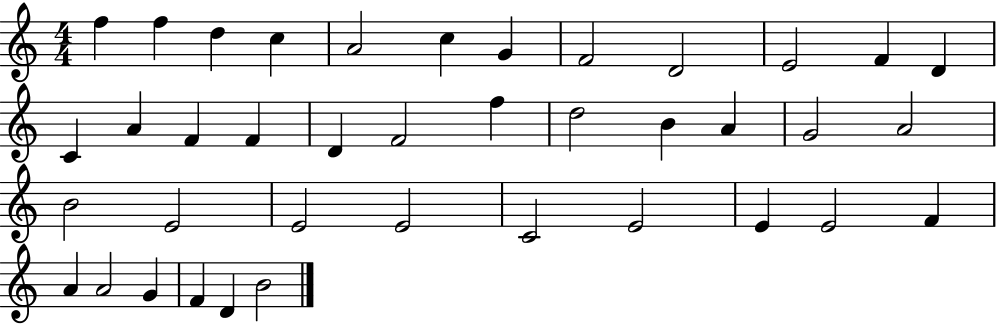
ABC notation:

X:1
T:
M:4/4
L:1/8
K:C
f2 f2 d2 c2 | A4 c2 G2 | F4 D4 | E4 F2 D2 |
C2 A2 F2 F2 | D2 F4 f2 | d4 B2 A2 | G4 A4 |
B4 E4 | E4 E4 | C4 E4 | E2 E4 F2 |
A2 A4 G2 | F2 D2 B4 |]